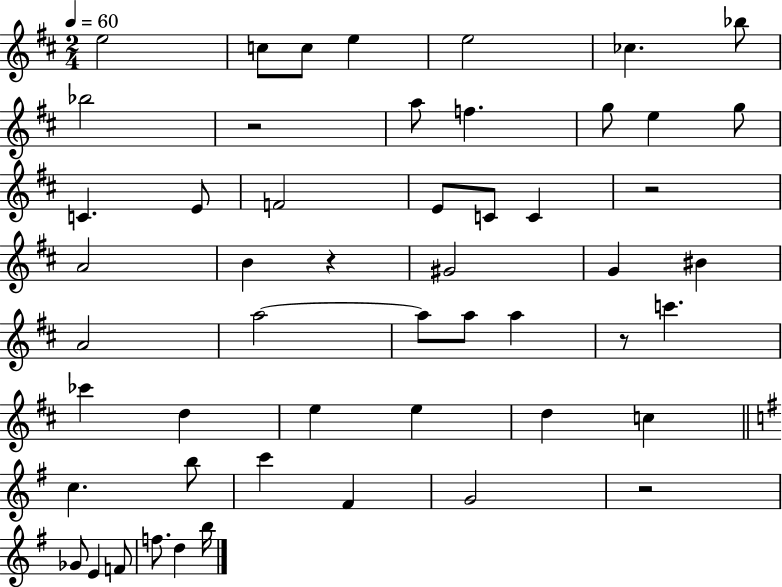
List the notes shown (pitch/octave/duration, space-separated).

E5/h C5/e C5/e E5/q E5/h Cb5/q. Bb5/e Bb5/h R/h A5/e F5/q. G5/e E5/q G5/e C4/q. E4/e F4/h E4/e C4/e C4/q R/h A4/h B4/q R/q G#4/h G4/q B#4/q A4/h A5/h A5/e A5/e A5/q R/e C6/q. Cb6/q D5/q E5/q E5/q D5/q C5/q C5/q. B5/e C6/q F#4/q G4/h R/h Gb4/e E4/q F4/e F5/e. D5/q B5/s